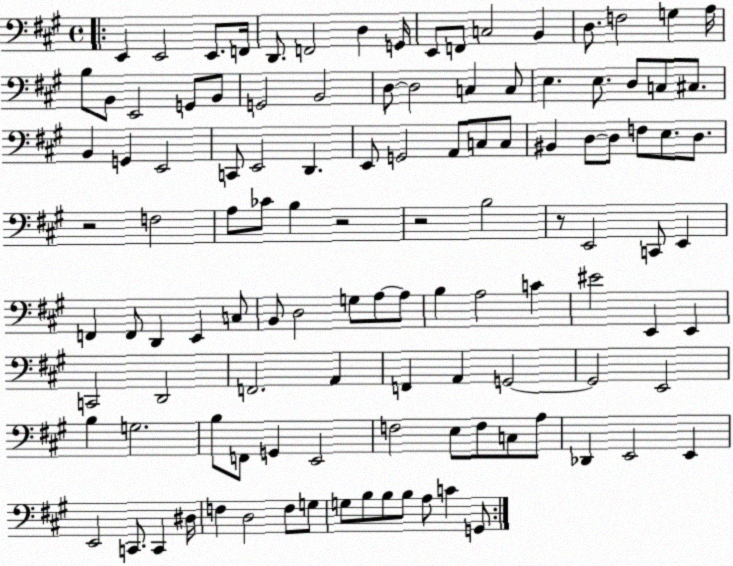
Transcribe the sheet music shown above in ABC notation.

X:1
T:
M:C
L:1/8
K:A clef=bass
|: E,,2 E,,4 E,,3/2 =F,,/2 | D,,3/2 =F,,4 D,2 =G,,/2 | E,, =F,, =C,4 B,,2 | D,3/2 =F,4 =G,2 A,/2 |
B, B,, E,,4 =G,, B,, | =G,,4 B,,4 | D,- D,4 =C,2 =C, | E,3 E,3/2 D, =C, ^C,3/2 |
B,,2 =G,,2 E,,4 | =C,, E,,4 D,,3 | E,, =G,,4 A,, =C, =C, | ^B,,2 D,- D, =F, E,3/2 D,3/2 |
z4 =F,4 | A, _C B,2 z4 | z4 B,4 | z E,,4 =C,, E,,2 |
=F,,2 =F,, D,,2 E,,2 =C, | B,, D,4 =G, A,- A, | B,2 A,4 =C2 | ^E4 =E,,2 =E,,2 |
=C,,4 D,,4 | =F,,6 A,,2 | =F,,2 A,,2 =G,,4- | =G,,4 E,,4 |
B,2 =G,6 | B, =F,, =G,,2 E,,4 | =F,4 E, =F, =C, A, | _D,,2 E,,4 E,,2 |
E,,4 =C,,3/2 =C,,2 ^D,/2 | =F,2 D,4 =F, =G, | =G, B, B, B, A, =C2 =G,, :|